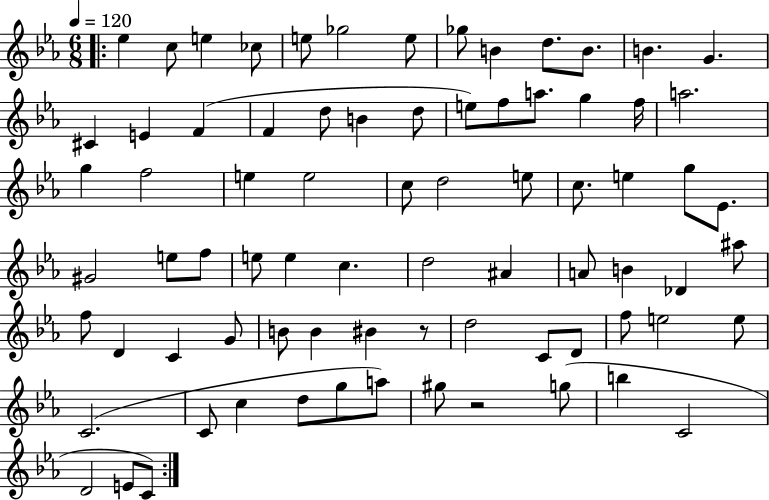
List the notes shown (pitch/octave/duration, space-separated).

Eb5/q C5/e E5/q Cb5/e E5/e Gb5/h E5/e Gb5/e B4/q D5/e. B4/e. B4/q. G4/q. C#4/q E4/q F4/q F4/q D5/e B4/q D5/e E5/e F5/e A5/e. G5/q F5/s A5/h. G5/q F5/h E5/q E5/h C5/e D5/h E5/e C5/e. E5/q G5/e Eb4/e. G#4/h E5/e F5/e E5/e E5/q C5/q. D5/h A#4/q A4/e B4/q Db4/q A#5/e F5/e D4/q C4/q G4/e B4/e B4/q B#4/q R/e D5/h C4/e D4/e F5/e E5/h E5/e C4/h. C4/e C5/q D5/e G5/e A5/e G#5/e R/h G5/e B5/q C4/h D4/h E4/e C4/e